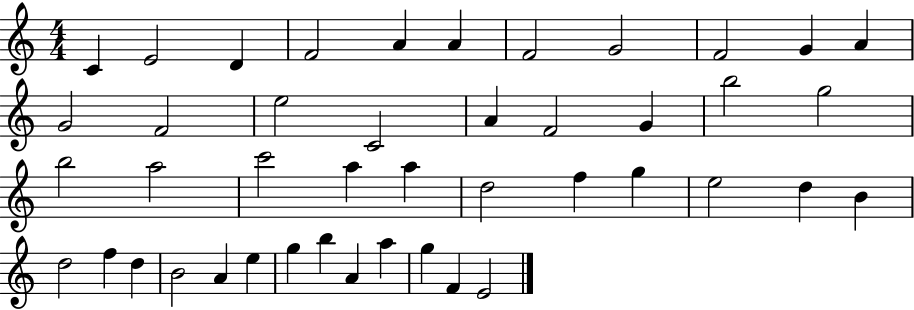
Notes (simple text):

C4/q E4/h D4/q F4/h A4/q A4/q F4/h G4/h F4/h G4/q A4/q G4/h F4/h E5/h C4/h A4/q F4/h G4/q B5/h G5/h B5/h A5/h C6/h A5/q A5/q D5/h F5/q G5/q E5/h D5/q B4/q D5/h F5/q D5/q B4/h A4/q E5/q G5/q B5/q A4/q A5/q G5/q F4/q E4/h